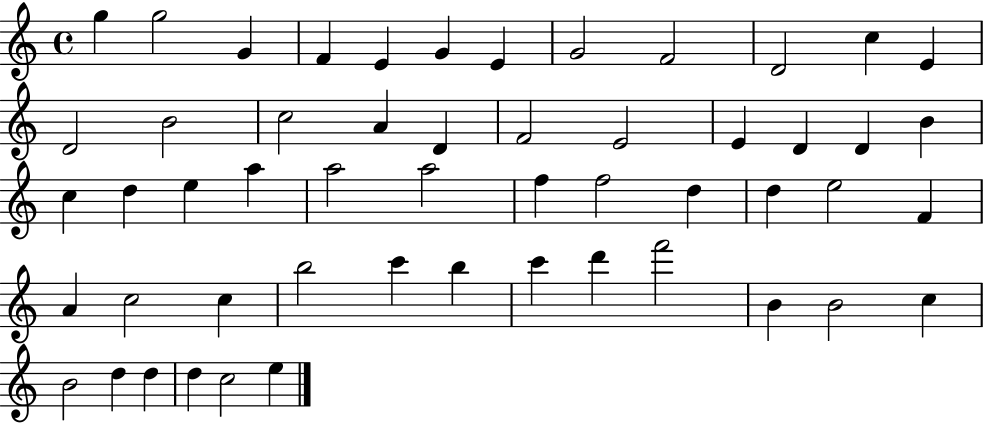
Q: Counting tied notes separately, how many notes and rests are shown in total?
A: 53